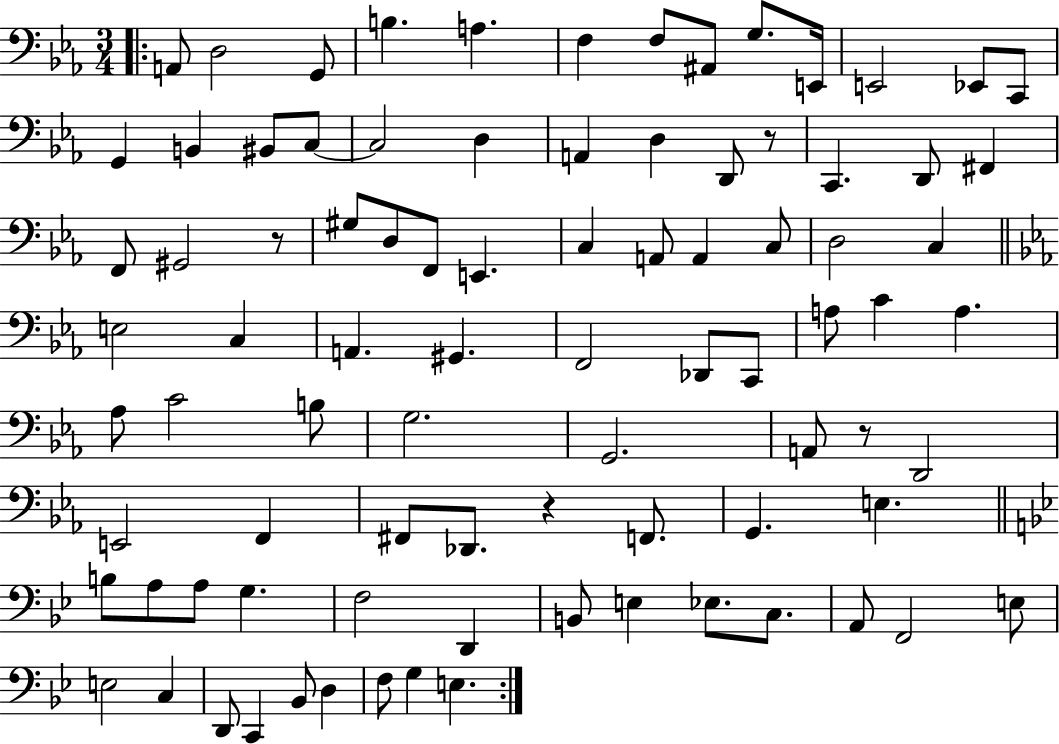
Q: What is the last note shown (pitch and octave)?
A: E3